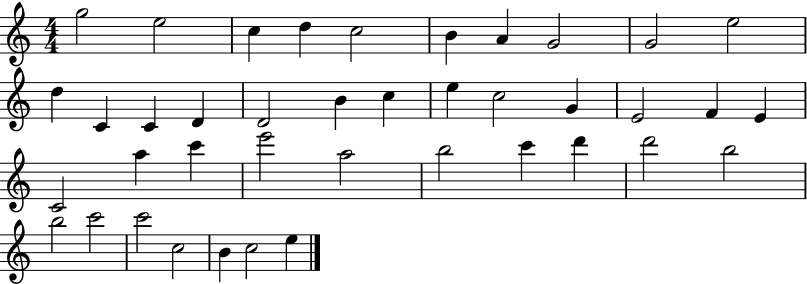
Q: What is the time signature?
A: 4/4